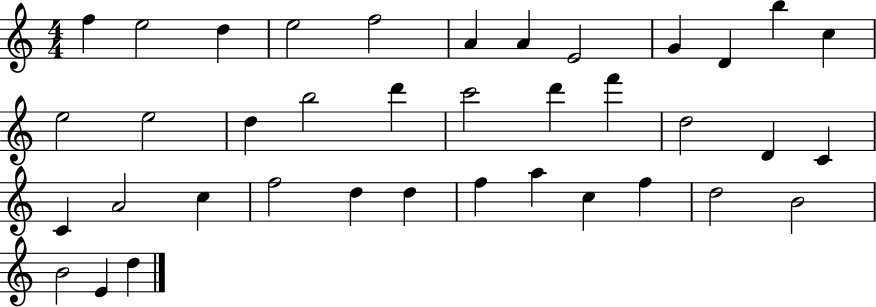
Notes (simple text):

F5/q E5/h D5/q E5/h F5/h A4/q A4/q E4/h G4/q D4/q B5/q C5/q E5/h E5/h D5/q B5/h D6/q C6/h D6/q F6/q D5/h D4/q C4/q C4/q A4/h C5/q F5/h D5/q D5/q F5/q A5/q C5/q F5/q D5/h B4/h B4/h E4/q D5/q